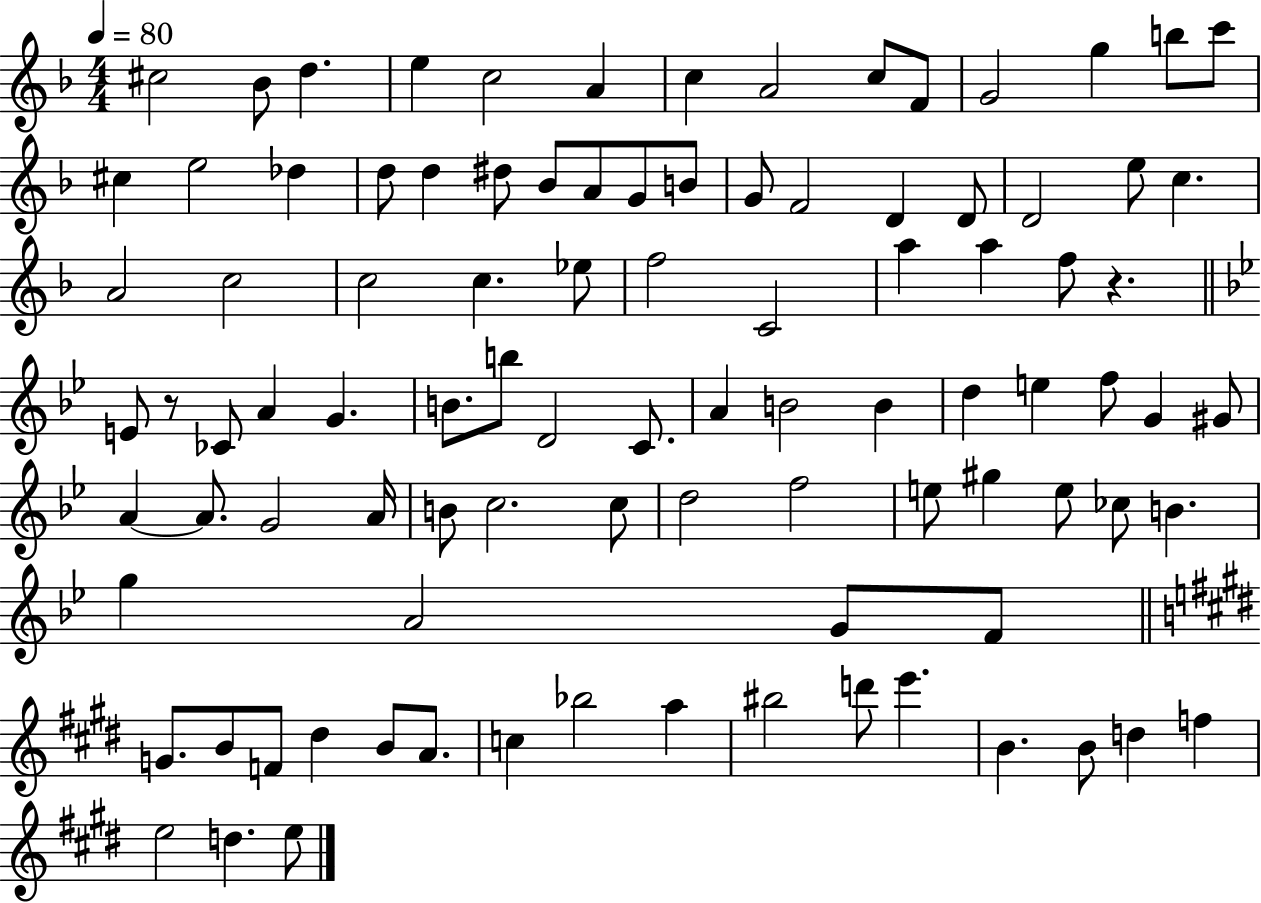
{
  \clef treble
  \numericTimeSignature
  \time 4/4
  \key f \major
  \tempo 4 = 80
  cis''2 bes'8 d''4. | e''4 c''2 a'4 | c''4 a'2 c''8 f'8 | g'2 g''4 b''8 c'''8 | \break cis''4 e''2 des''4 | d''8 d''4 dis''8 bes'8 a'8 g'8 b'8 | g'8 f'2 d'4 d'8 | d'2 e''8 c''4. | \break a'2 c''2 | c''2 c''4. ees''8 | f''2 c'2 | a''4 a''4 f''8 r4. | \break \bar "||" \break \key bes \major e'8 r8 ces'8 a'4 g'4. | b'8. b''8 d'2 c'8. | a'4 b'2 b'4 | d''4 e''4 f''8 g'4 gis'8 | \break a'4~ a'8. g'2 a'16 | b'8 c''2. c''8 | d''2 f''2 | e''8 gis''4 e''8 ces''8 b'4. | \break g''4 a'2 g'8 f'8 | \bar "||" \break \key e \major g'8. b'8 f'8 dis''4 b'8 a'8. | c''4 bes''2 a''4 | bis''2 d'''8 e'''4. | b'4. b'8 d''4 f''4 | \break e''2 d''4. e''8 | \bar "|."
}